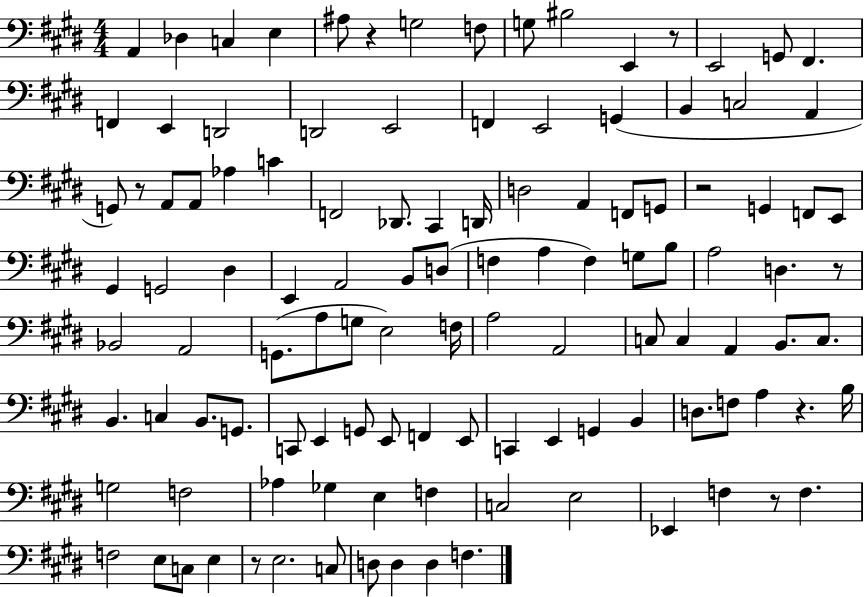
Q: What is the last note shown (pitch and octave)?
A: F3